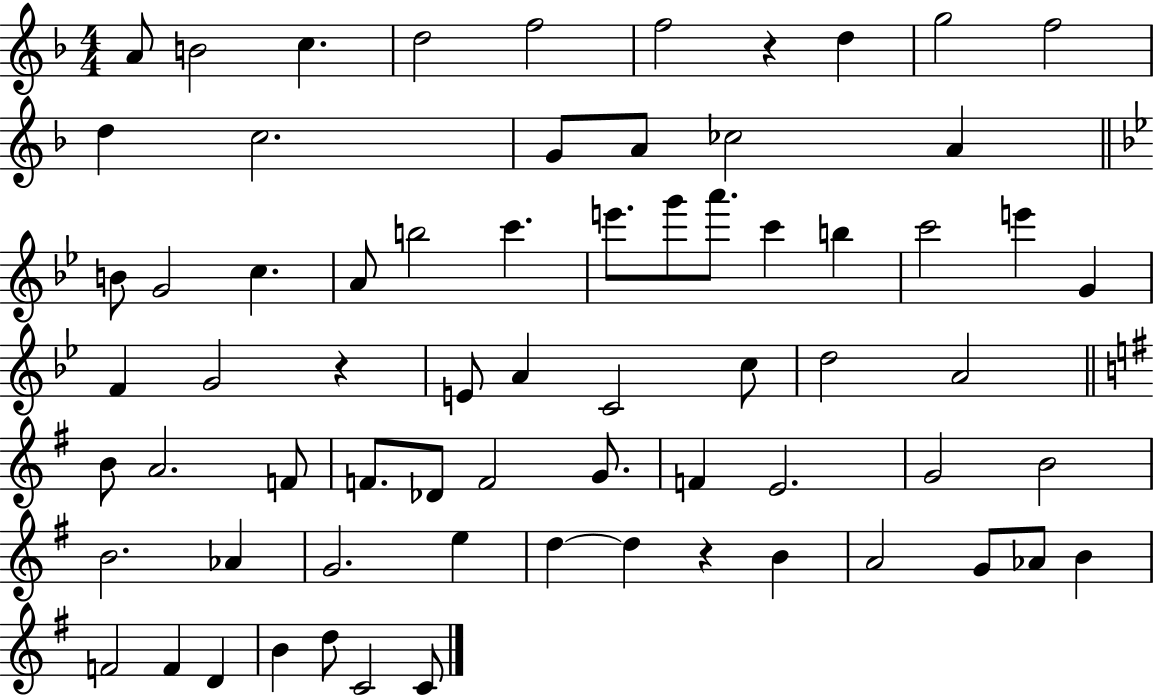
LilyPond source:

{
  \clef treble
  \numericTimeSignature
  \time 4/4
  \key f \major
  a'8 b'2 c''4. | d''2 f''2 | f''2 r4 d''4 | g''2 f''2 | \break d''4 c''2. | g'8 a'8 ces''2 a'4 | \bar "||" \break \key bes \major b'8 g'2 c''4. | a'8 b''2 c'''4. | e'''8. g'''8 a'''8. c'''4 b''4 | c'''2 e'''4 g'4 | \break f'4 g'2 r4 | e'8 a'4 c'2 c''8 | d''2 a'2 | \bar "||" \break \key g \major b'8 a'2. f'8 | f'8. des'8 f'2 g'8. | f'4 e'2. | g'2 b'2 | \break b'2. aes'4 | g'2. e''4 | d''4~ d''4 r4 b'4 | a'2 g'8 aes'8 b'4 | \break f'2 f'4 d'4 | b'4 d''8 c'2 c'8 | \bar "|."
}